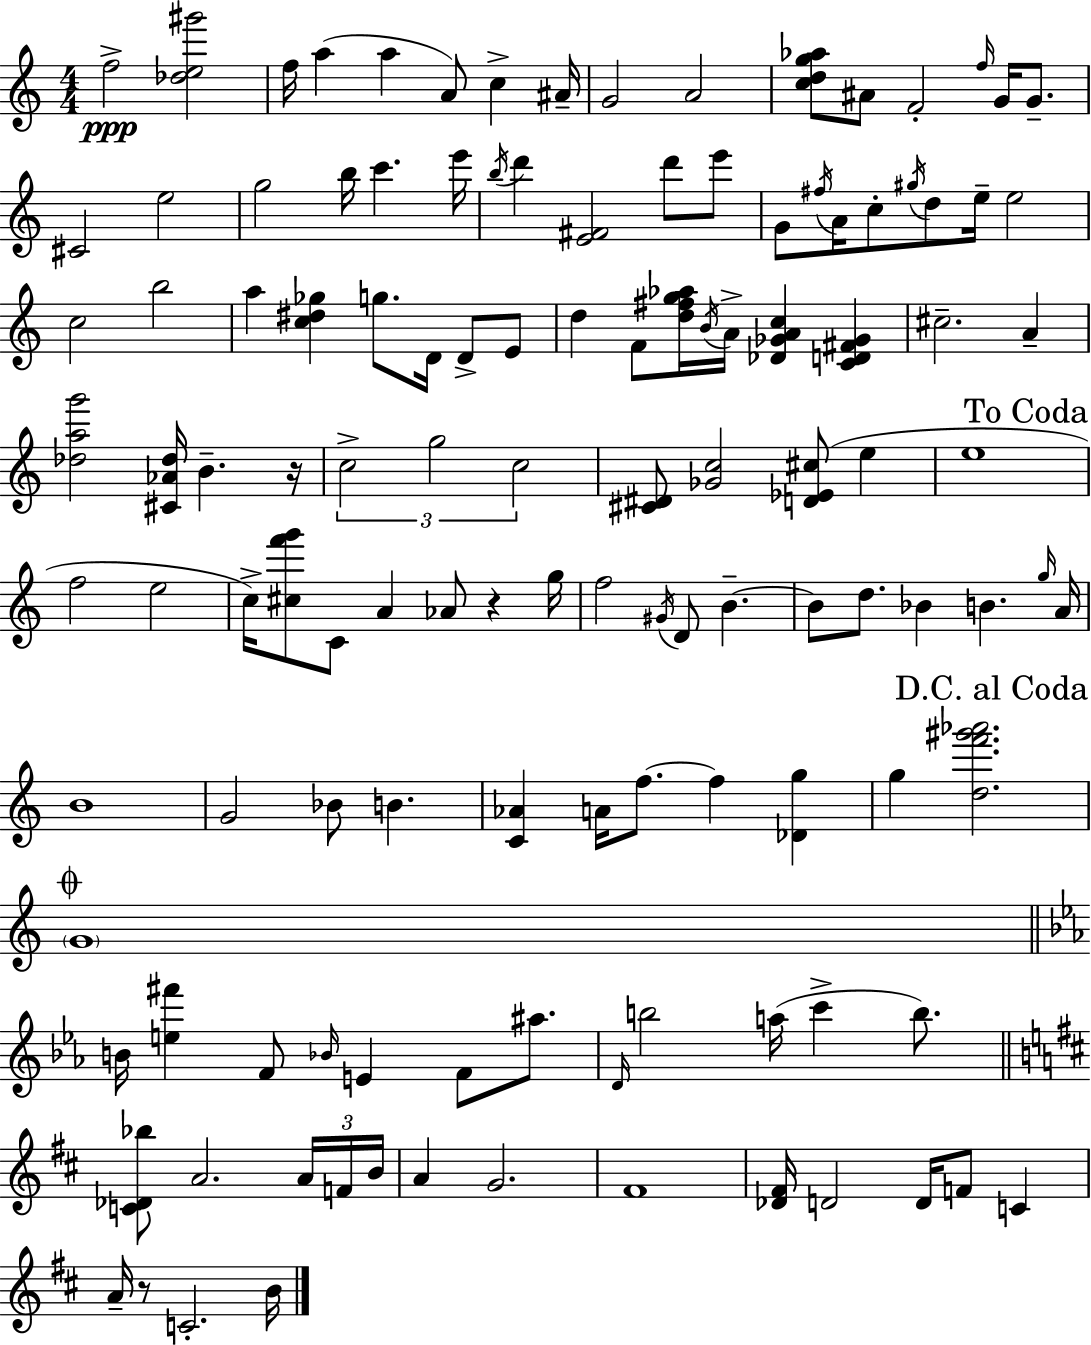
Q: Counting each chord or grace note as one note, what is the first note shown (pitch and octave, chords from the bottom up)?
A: F5